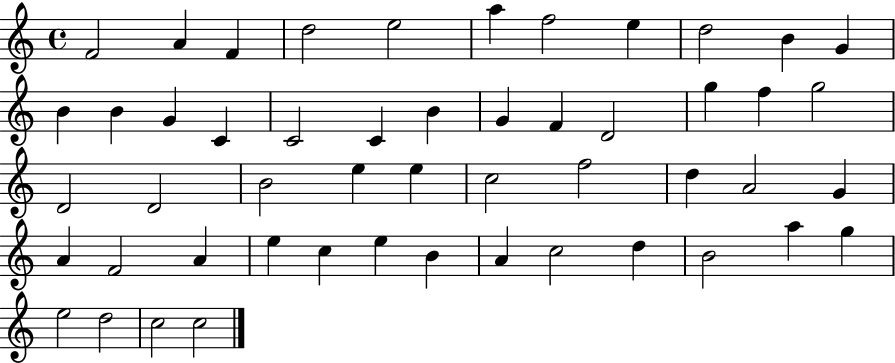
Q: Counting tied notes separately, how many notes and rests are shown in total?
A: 51